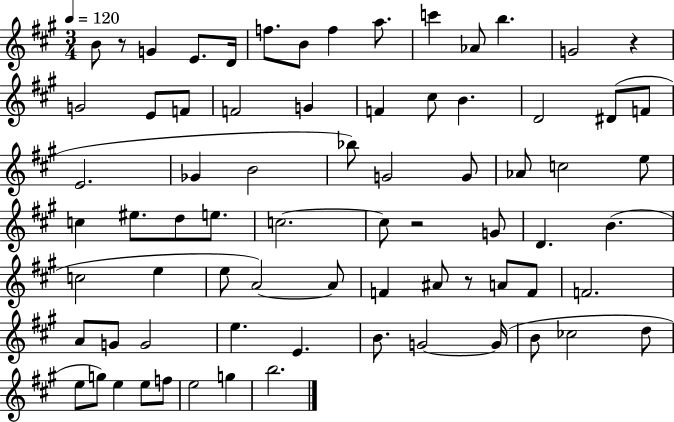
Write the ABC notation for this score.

X:1
T:
M:3/4
L:1/8
Q:1/4=120
K:A
B z =G2 E3/2 D/2 | =f3/2 B =f2 a3/2 | =c'2 _A b3 | =G4 z2 |
=G4 E =F | =F4 =G2 | =F2 c B3 | D4 (^D =F |
E6 | _G2 B4 | _b) =G4 =G | _A =c4 e |
=c2 ^e3/2 d =e3/2 | =c6- | =c z4 =G | D3 (B3 |
=c4 e2 | e A4-) A | =F2 ^A z =A =F | =F6 |
A =G =G4 | e3 E3 | B3/2 =G4- (=G/2 | B _c4 d |
e =g) e2 e =f | e4 =g2 | b6 |]